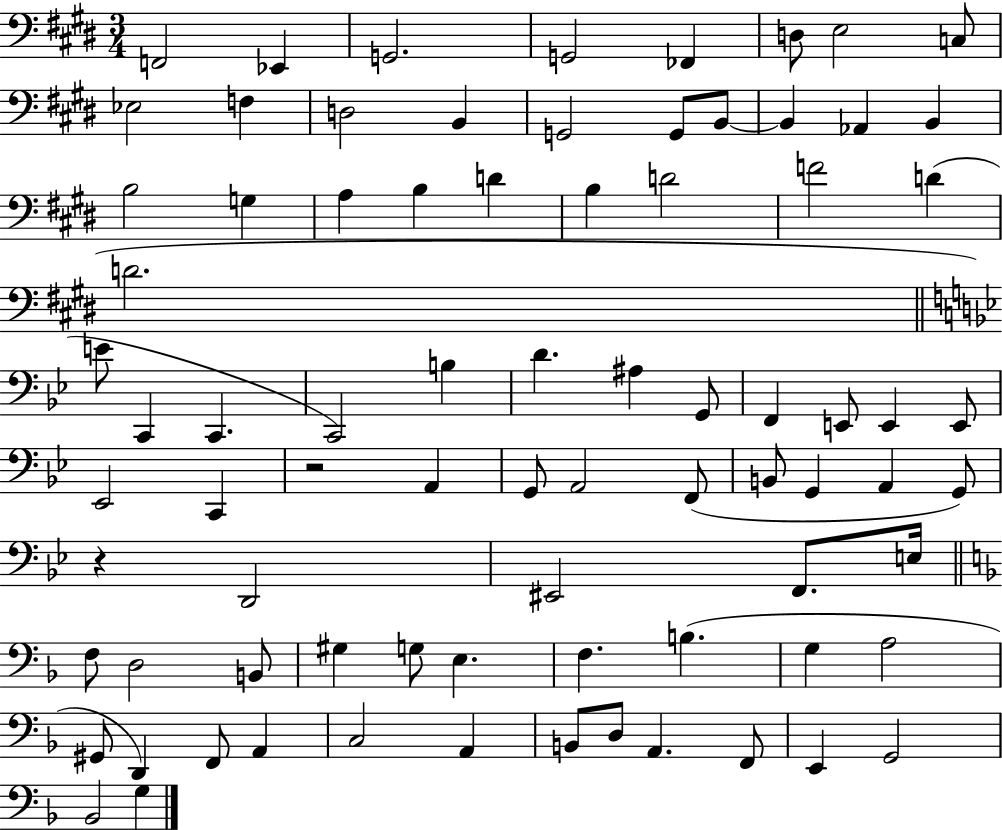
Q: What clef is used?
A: bass